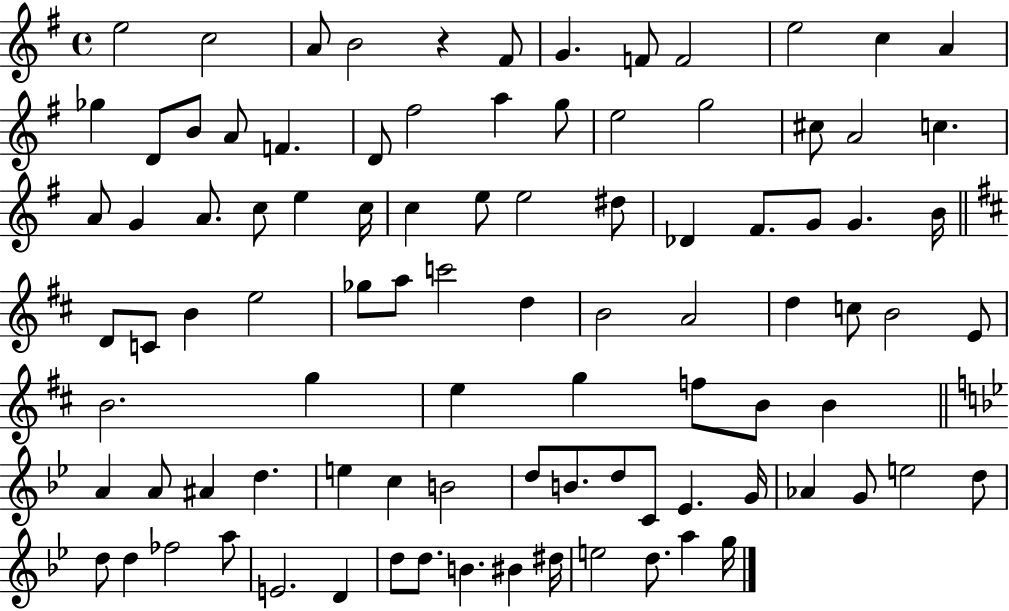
{
  \clef treble
  \time 4/4
  \defaultTimeSignature
  \key g \major
  e''2 c''2 | a'8 b'2 r4 fis'8 | g'4. f'8 f'2 | e''2 c''4 a'4 | \break ges''4 d'8 b'8 a'8 f'4. | d'8 fis''2 a''4 g''8 | e''2 g''2 | cis''8 a'2 c''4. | \break a'8 g'4 a'8. c''8 e''4 c''16 | c''4 e''8 e''2 dis''8 | des'4 fis'8. g'8 g'4. b'16 | \bar "||" \break \key b \minor d'8 c'8 b'4 e''2 | ges''8 a''8 c'''2 d''4 | b'2 a'2 | d''4 c''8 b'2 e'8 | \break b'2. g''4 | e''4 g''4 f''8 b'8 b'4 | \bar "||" \break \key bes \major a'4 a'8 ais'4 d''4. | e''4 c''4 b'2 | d''8 b'8. d''8 c'8 ees'4. g'16 | aes'4 g'8 e''2 d''8 | \break d''8 d''4 fes''2 a''8 | e'2. d'4 | d''8 d''8. b'4. bis'4 dis''16 | e''2 d''8. a''4 g''16 | \break \bar "|."
}